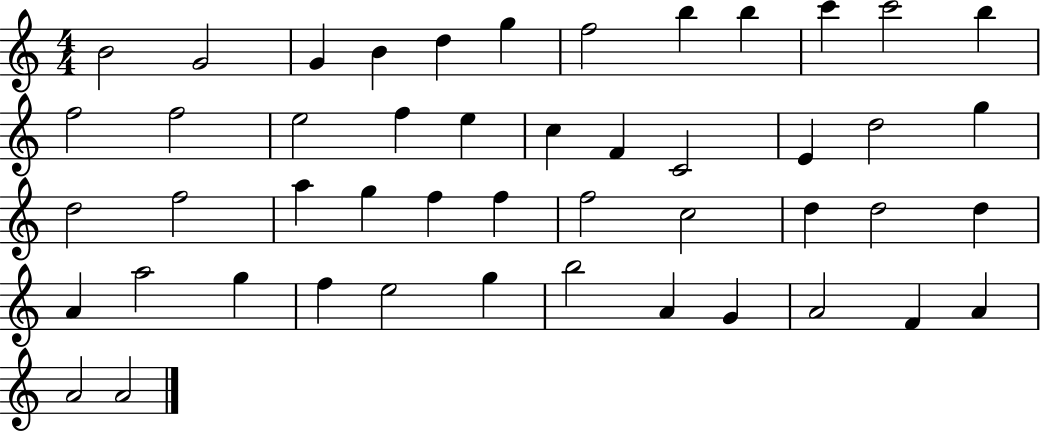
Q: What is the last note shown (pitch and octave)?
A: A4